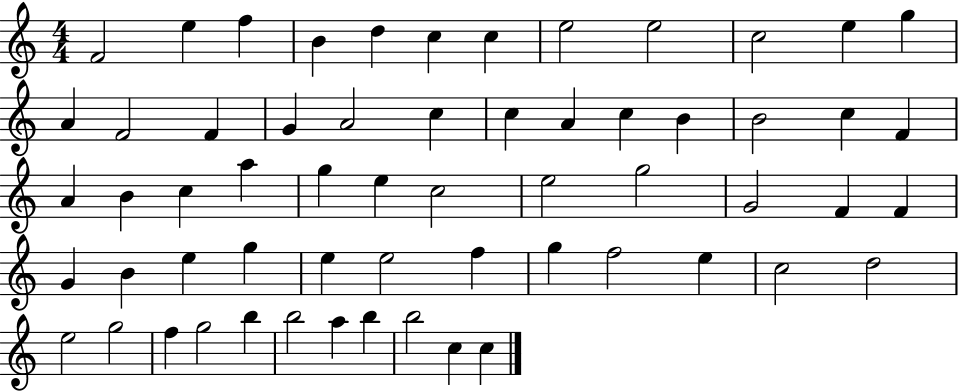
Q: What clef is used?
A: treble